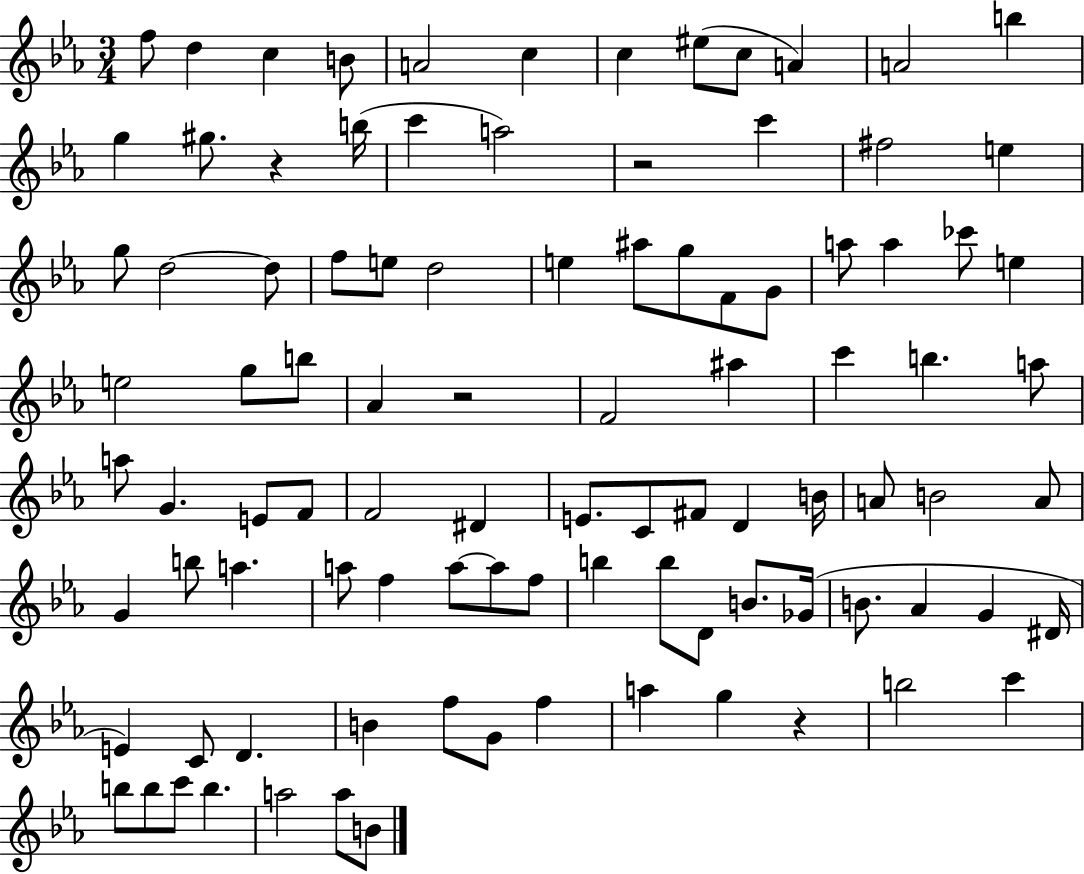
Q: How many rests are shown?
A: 4